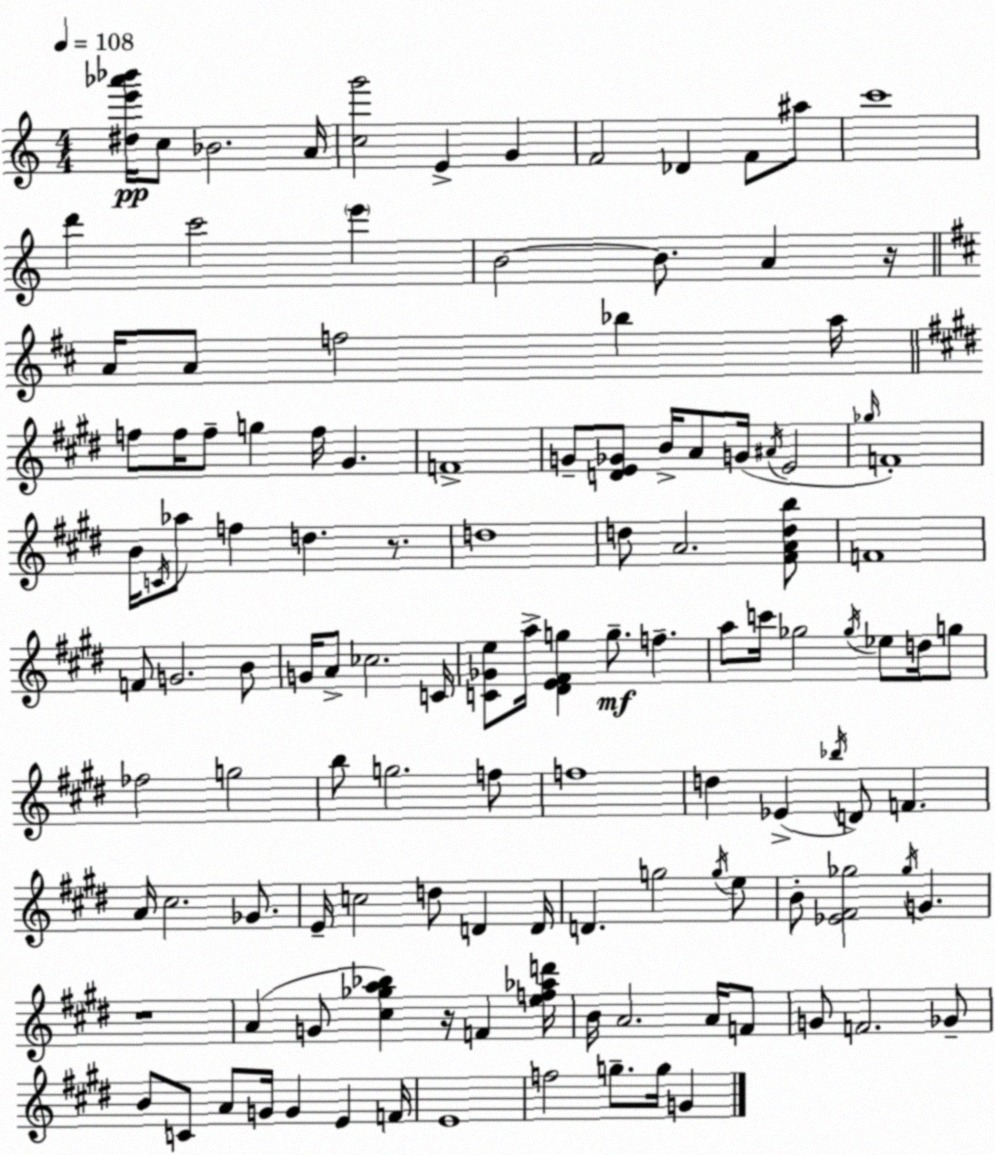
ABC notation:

X:1
T:
M:4/4
L:1/8
Q:1/4=108
K:Am
!pp![^de'_a'_b']/2 c _B6 =A/2 | [cg']4 !accent!E2 G2 | F4 _D2 F ^a | c'8 |
d'2 c'4 e'2 | B4- B3/2 A2 z/2 ||
K:Bm
A/2 A =f4 _b2 a/2 ||
K:E
=f =f/2 !tenuto!=f =g2 =f/2 ^G3 | !accent!=F8 | !tenuto!=G [=DE_G] !accent!B/2 A (=G/2 {/^A/2} E4 | {_g/2} .=F8) |
B/2 {/=C/2} _a =f2 =d3 z3/2 | =d8 | =d A6 [FA=db] | =F8 |
=F =G6 B | =G/2 !accent!A _c6 =C/2 | [=C_Ge] !accent!a/2 [DEF=g]2 !mf!!tenuto!=g3/2 !tenuto!=f3 | a =c'/2 _g4 {/_g/2} _e =d/2 =g |
_f4 =g4 | b =g6 =f | =f8 | =d2 (!accent!_E2 {/_b/2} =D) =F3 |
A/2 c6 _G3/2 | !tenuto!E/2 =c4 =d =D2 =D/2 | =D3 =g4 {/=g/2} e | .B [_EF_g]4 {/_g/2} =G3 |
z8 | (A2 =G [c_ga_b]2) z/2 =F2 [e=f_a=d']/2 | B/2 A6 A/2 =F | =G =F6 !tenuto!_G |
B =C A =G/2 =G2 E2 =F/2 | E8 | =f4 !tenuto!=g3/2 =g/2 =G2 |]